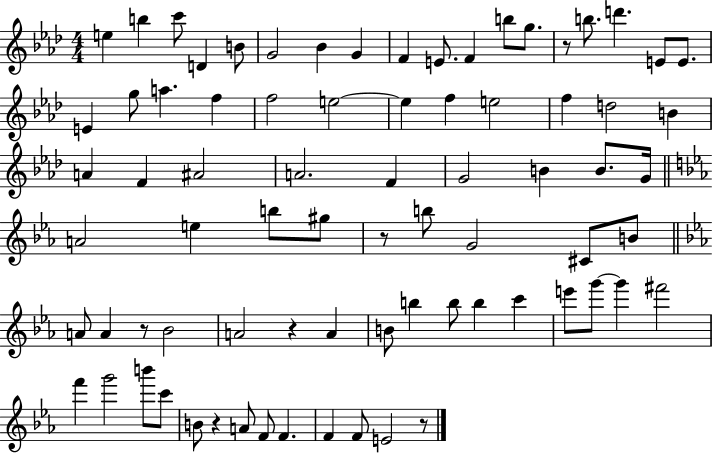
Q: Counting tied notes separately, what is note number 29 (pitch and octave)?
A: B4